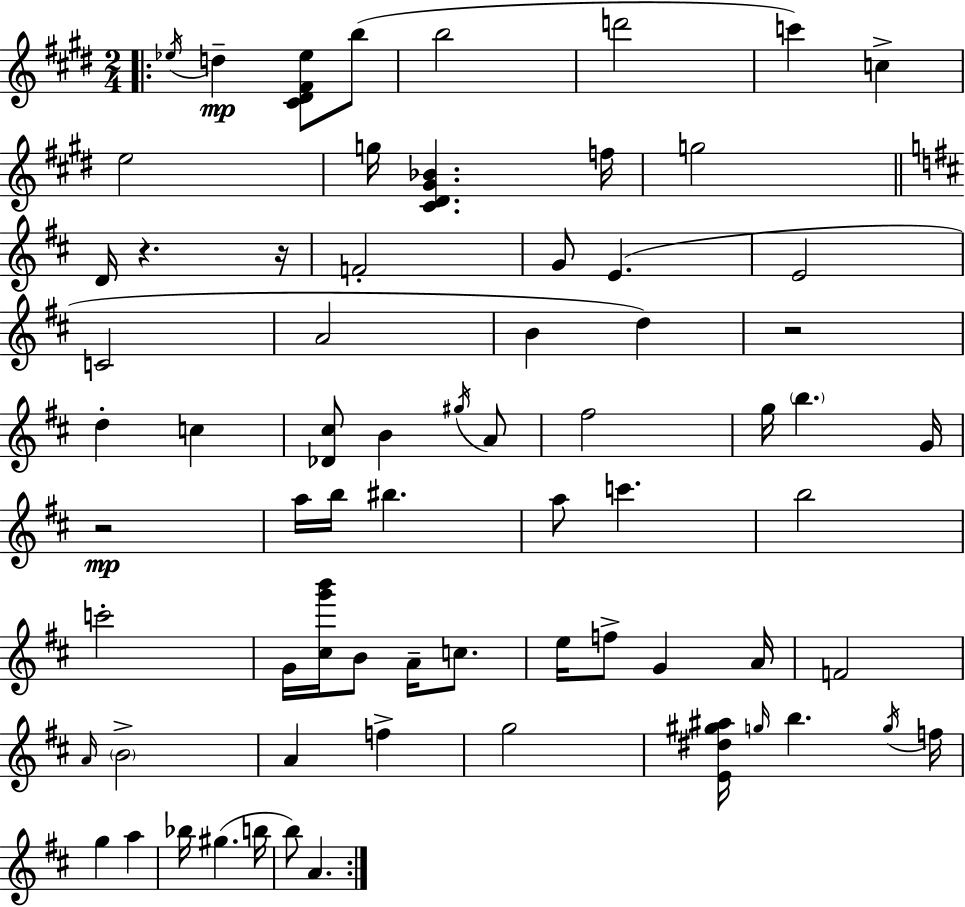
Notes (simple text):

{Eb5/s} D5/q [C#4,D#4,F#4,Eb5]/e B5/e B5/h D6/h C6/q C5/q E5/h G5/s [C#4,D#4,G#4,Bb4]/q. F5/s G5/h D4/s R/q. R/s F4/h G4/e E4/q. E4/h C4/h A4/h B4/q D5/q R/h D5/q C5/q [Db4,C#5]/e B4/q {G#5/s} A4/e F#5/h G5/s B5/q. G4/s R/h A5/s B5/s B#5/q. A5/e C6/q. B5/h C6/h G4/s [C#5,G6,B6]/s B4/e A4/s C5/e. E5/s F5/e G4/q A4/s F4/h {A4/s} B4/h A4/q F5/q G5/h [E4,D#5,G#5,A#5]/s {G5/s} B5/q. {G5/s} F5/s G5/q A5/q Bb5/s G#5/q. B5/s B5/e A4/q.